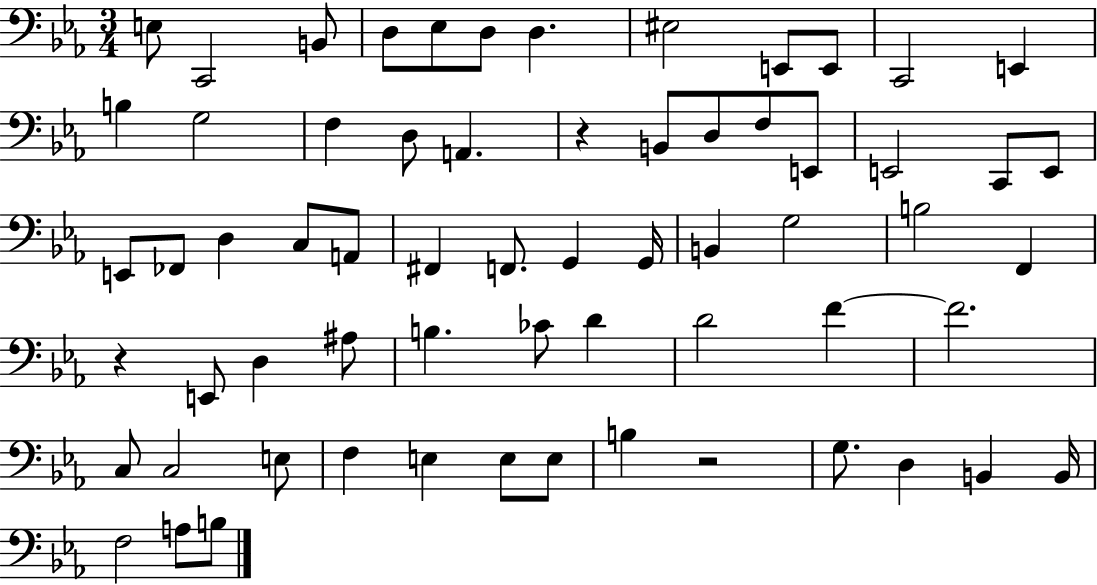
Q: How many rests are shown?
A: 3